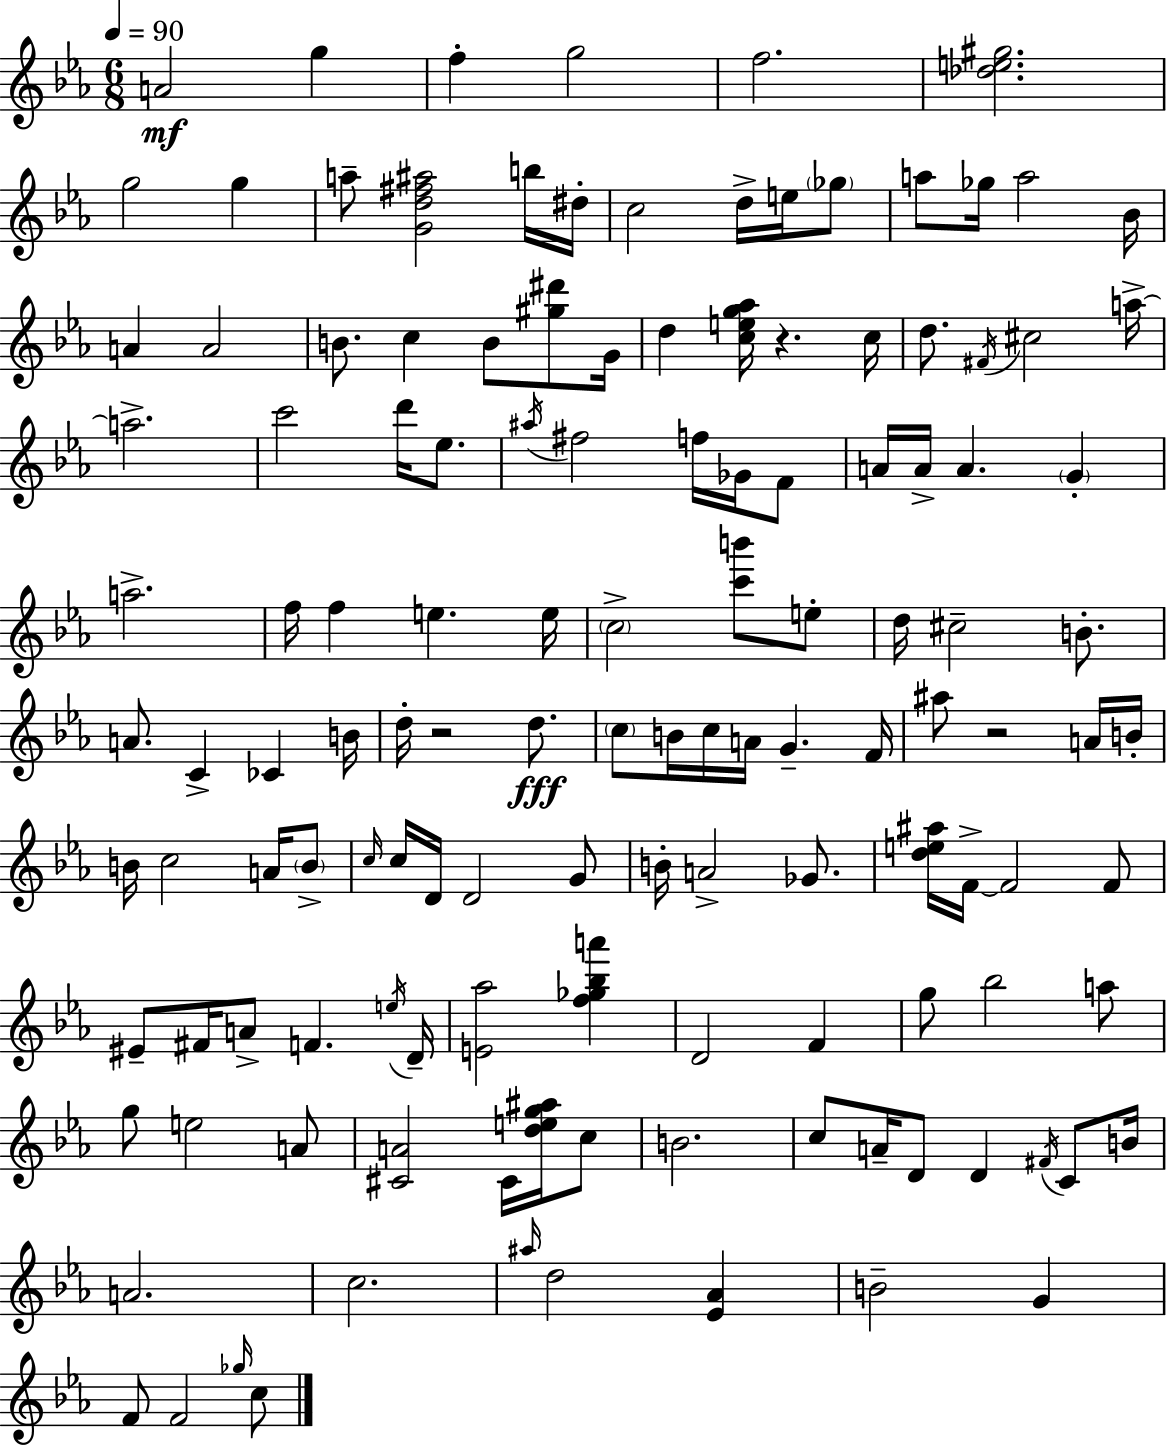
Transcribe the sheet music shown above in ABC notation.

X:1
T:
M:6/8
L:1/8
Q:1/4=90
K:Cm
!mf!=A4 g2 | .f2 g4 | f6 | [_d=e^g]6 |
g4 g2 | !tenuto!=a [Gd^f^a]4 =b/2 .^d/2 | c4 !accent!d/2 =e/2 _g | =a _g/2 =a4 B/2 |
=A2 =A4 | =B3/2 c2 =B [^g^d'] =G/2 | d2 [c=ega]/2 z3 c/2 | d3/2 {/^F/2} ^c4 !accent!=a/2- |
!accent!=a6 | c'4 d'/2 e3/2 | {/^a/2} ^f4 =f/2 _G/2 =F | =A/2 !accent!=A/2 =A3 .G2 |
!accent!=a6 | f/2 f2 =e3 =e/2 | !accent!c4 [c'=b'] .=e | d/2 !tenuto!^c4 .=B3/2 |
=A3/2 !accent!C2 _C2 =B/2 | .d/2 z4 !fff!d3/2 | c =B/2 c/2 =A/2 !tenuto!G3 F/2 | ^a z4 =A/2 .=B/2 |
=B/2 c4 =A/2 !accent!=B | {c/2} c/2 D/2 D4 G | .=B/2 !accent!=A4 _G3/2 | [d=e^a]/2 !accent!F/2- F4 F |
!tenuto!^E ^F/2 !accent!=A =F3 {/=e/2} !tenuto!D/2 | [=Ea]4 [f_gb=a']2 | D4 F2 | g b4 =a |
g =e4 =A | [^C=A]4 ^C/2 [d=eg^a]/2 =c | =B6 | c !tenuto!=A/2 D D2 {/^F/2} C =B/2 |
=A6 | c6 | {^a/2} d4 [E_A]2 | !tenuto!=B4 G2 |
F F4 {_g/2} c |]